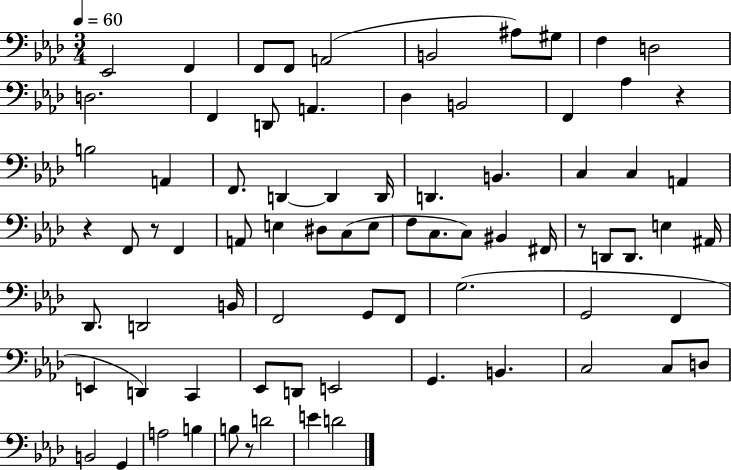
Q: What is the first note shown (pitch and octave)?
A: Eb2